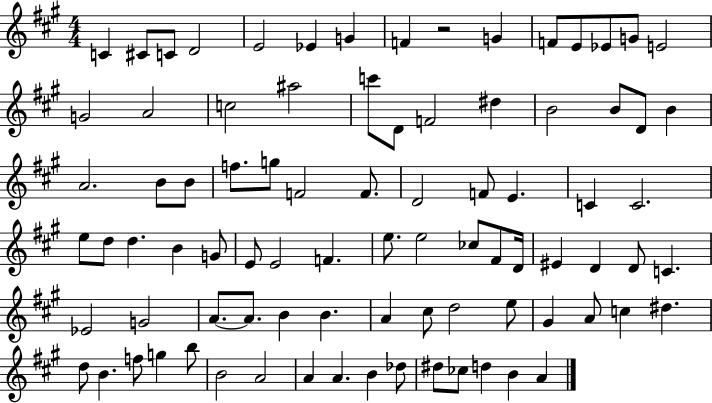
C4/q C#4/e C4/e D4/h E4/h Eb4/q G4/q F4/q R/h G4/q F4/e E4/e Eb4/e G4/e E4/h G4/h A4/h C5/h A#5/h C6/e D4/e F4/h D#5/q B4/h B4/e D4/e B4/q A4/h. B4/e B4/e F5/e. G5/e F4/h F4/e. D4/h F4/e E4/q. C4/q C4/h. E5/e D5/e D5/q. B4/q G4/e E4/e E4/h F4/q. E5/e. E5/h Cb5/e F#4/e D4/s E#4/q D4/q D4/e C4/q. Eb4/h G4/h A4/e. A4/e. B4/q B4/q. A4/q C#5/e D5/h E5/e G#4/q A4/e C5/q D#5/q. D5/e B4/q. F5/e G5/q B5/e B4/h A4/h A4/q A4/q. B4/q Db5/e D#5/e Cb5/e D5/q B4/q A4/q